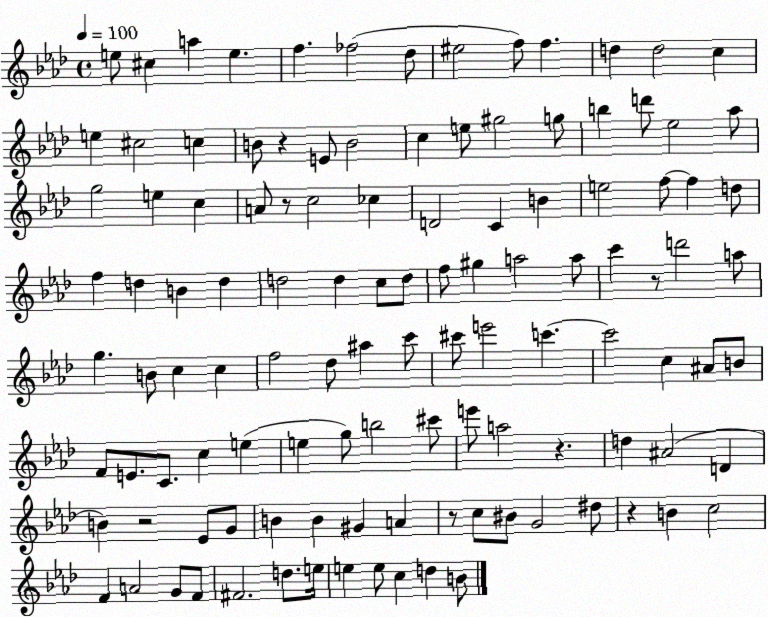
X:1
T:
M:C
L:1/8
Q:1/4=100
K:Ab
=e ^c2 =a2 =e3 | f3 (_f4 d | ^e4 f) f3 | =d2 =d4 c2 |
=e2 ^c4 =c2 | =B z2 =E =B4 | c2 =e ^g4 =g | =b2 =d' e4 a |
g4 =e2 c2 | =A z c4 _c2 | =D4 C2 =B2 | =e4 f- f2 =d |
f2 =d2 =B2 =d2 | =d4 =d2 c =d | f ^g2 =a4 =a | c'2 z =d'4 =a |
g3 =B c2 c2 | f4 d ^a2 c' | ^c' =e'4 =c'3- | c'4 c2 ^A =B |
F =E3/2 C3/2 c2 (=e2 | =e2 g) =b4 ^c' | =e' =a4 z3 | =d2 (^A4 =D2 |
=B2) z4 E G | =B2 =B2 ^G2 =A2 | z c ^B G4 ^d | z2 =B2 c4 |
F2 =A4 G F | ^F6 =d3/2 =e/2 | =e2 =e c2 =d2 =B |]